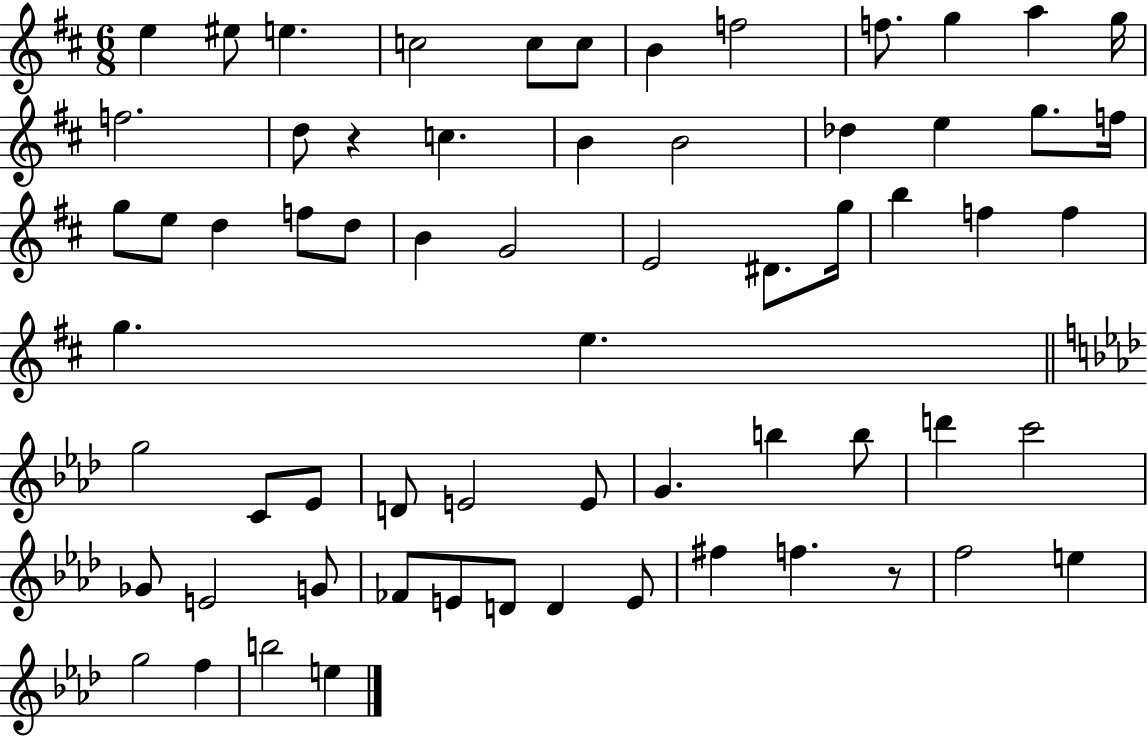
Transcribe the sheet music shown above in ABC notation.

X:1
T:
M:6/8
L:1/8
K:D
e2 ^e =e3 | =c4 =c =c | B2 =f4 | =f3/2 g2 a2 g/2 |
=f6 | d z2 =c3 | B2 B4 | _d2 e2 g3/2 =f/2 |
g e d2 =f d | B2 G4 | E4 ^D3/2 g/2 | b2 =f2 =f2 |
g3 e3 ||
K:Fm
g4 C E | =D =E4 =E | G3 =b2 =b | =d'2 c'4 |
_G =E4 =G | _F =E =D =D2 =E | ^f2 =f3 z | f4 =e2 |
g4 f2 | =b4 =e2 |]